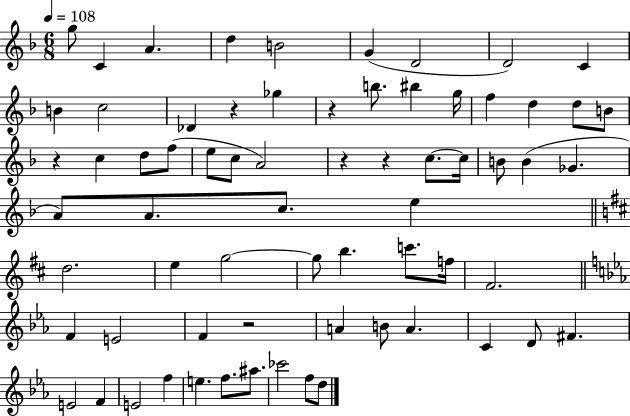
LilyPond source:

{
  \clef treble
  \numericTimeSignature
  \time 6/8
  \key f \major
  \tempo 4 = 108
  g''8 c'4 a'4. | d''4 b'2 | g'4( d'2 | d'2) c'4 | \break b'4 c''2 | des'4 r4 ges''4 | r4 b''8. bis''4 g''16 | f''4 d''4 d''8 b'8 | \break r4 c''4 d''8 f''8( | e''8 c''8 a'2) | r4 r4 c''8.~ c''16 | b'8 b'4( ges'4. | \break a'8) a'8. c''8. e''4 | \bar "||" \break \key b \minor d''2. | e''4 g''2~ | g''8 b''4. c'''8. f''16 | fis'2. | \break \bar "||" \break \key c \minor f'4 e'2 | f'4 r2 | a'4 b'8 a'4. | c'4 d'8 fis'4. | \break e'2 f'4 | e'2 f''4 | e''4. f''8. ais''8. | ces'''2 f''8 d''8 | \break \bar "|."
}